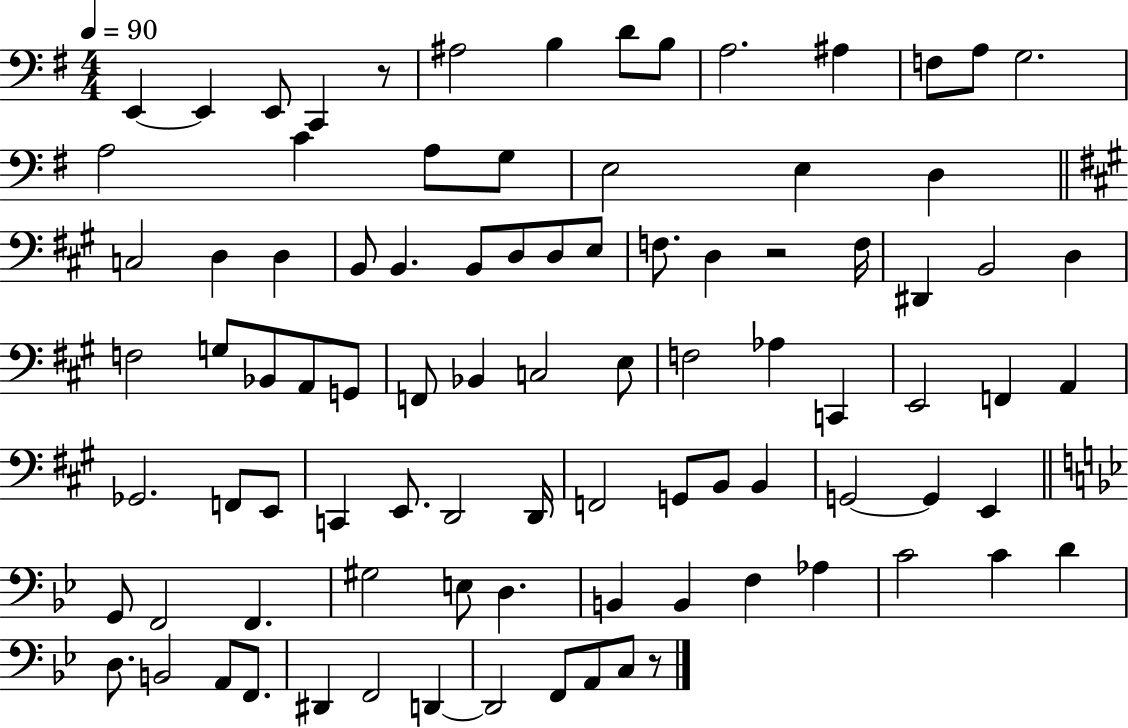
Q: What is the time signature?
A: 4/4